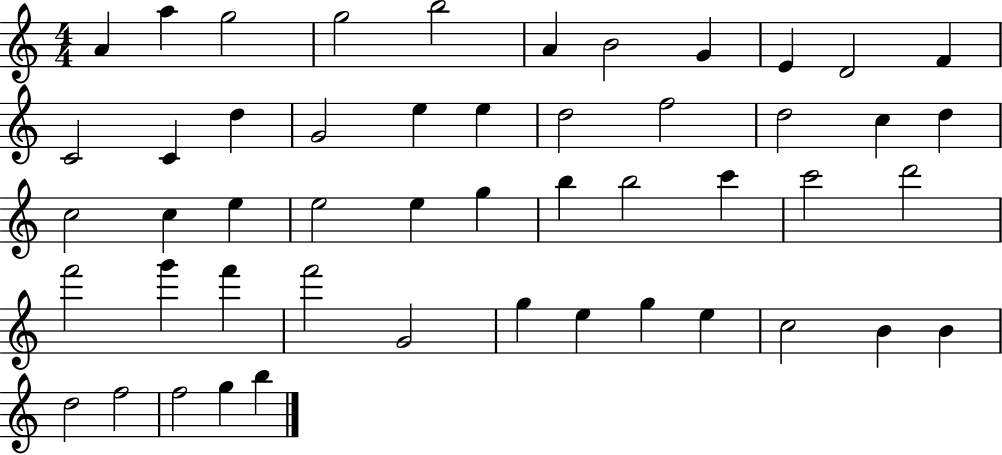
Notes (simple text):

A4/q A5/q G5/h G5/h B5/h A4/q B4/h G4/q E4/q D4/h F4/q C4/h C4/q D5/q G4/h E5/q E5/q D5/h F5/h D5/h C5/q D5/q C5/h C5/q E5/q E5/h E5/q G5/q B5/q B5/h C6/q C6/h D6/h F6/h G6/q F6/q F6/h G4/h G5/q E5/q G5/q E5/q C5/h B4/q B4/q D5/h F5/h F5/h G5/q B5/q